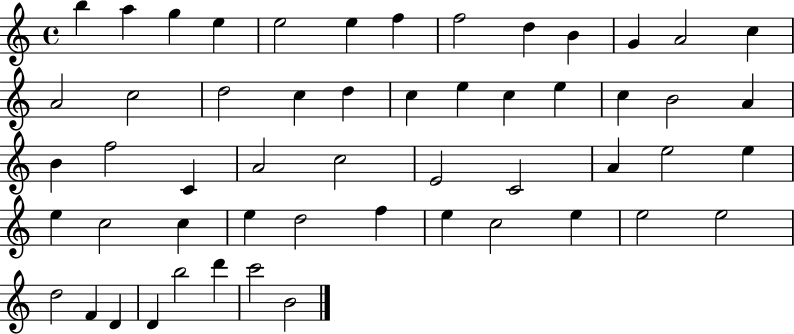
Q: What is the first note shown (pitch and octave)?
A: B5